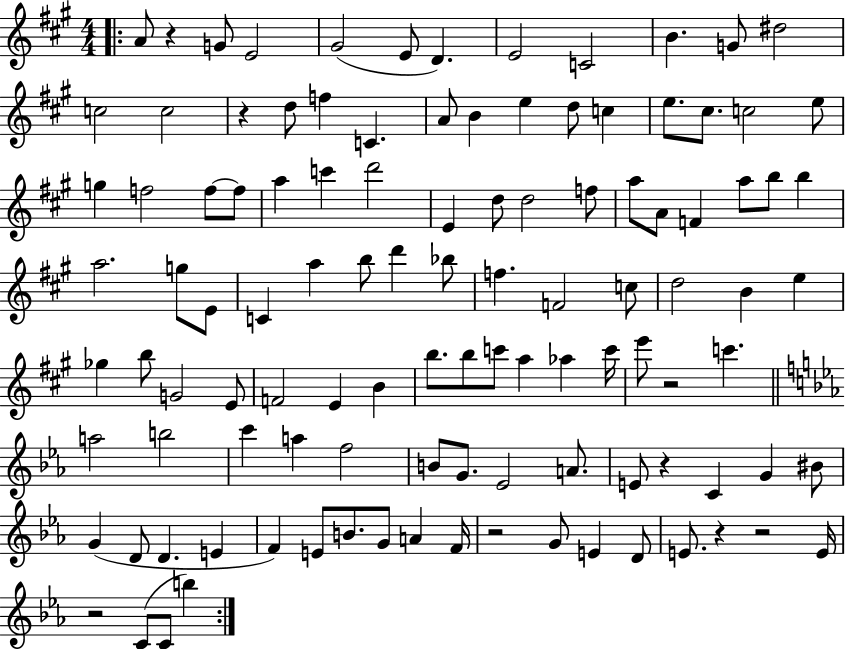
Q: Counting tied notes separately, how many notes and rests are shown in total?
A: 110